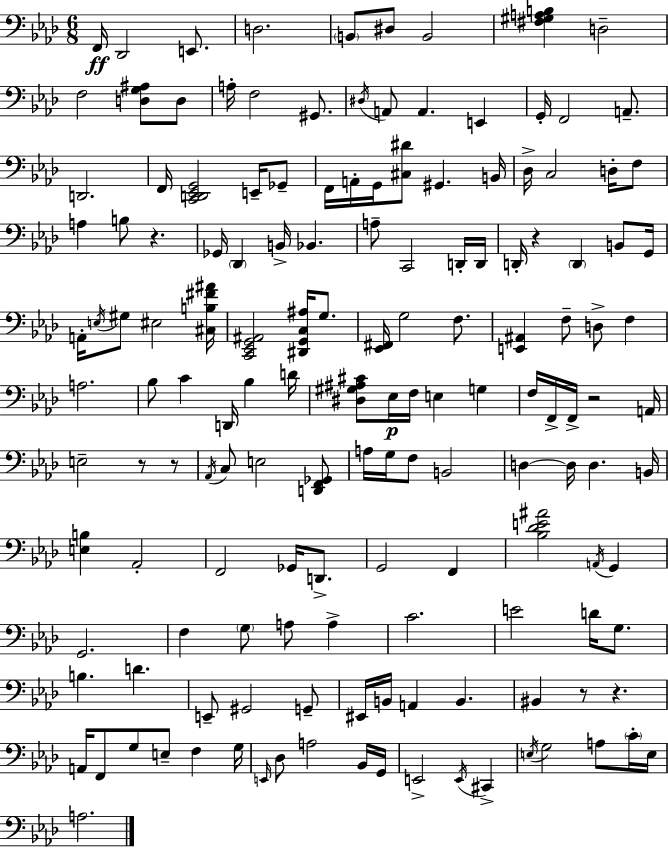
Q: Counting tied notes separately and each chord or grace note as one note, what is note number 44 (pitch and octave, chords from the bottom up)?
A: A3